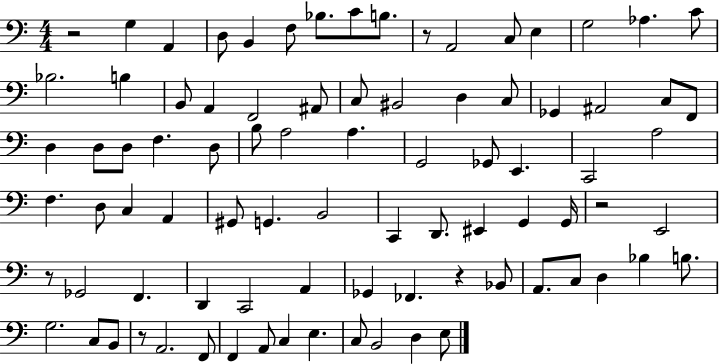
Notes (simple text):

R/h G3/q A2/q D3/e B2/q F3/e Bb3/e. C4/e B3/e. R/e A2/h C3/e E3/q G3/h Ab3/q. C4/e Bb3/h. B3/q B2/e A2/q F2/h A#2/e C3/e B#2/h D3/q C3/e Gb2/q A#2/h C3/e F2/e D3/q D3/e D3/e F3/q. D3/e B3/e A3/h A3/q. G2/h Gb2/e E2/q. C2/h A3/h F3/q. D3/e C3/q A2/q G#2/e G2/q. B2/h C2/q D2/e. E#2/q G2/q G2/s R/h E2/h R/e Gb2/h F2/q. D2/q C2/h A2/q Gb2/q Fb2/q. R/q Bb2/e A2/e. C3/e D3/q Bb3/q B3/e. G3/h. C3/e B2/e R/e A2/h. F2/e F2/q A2/e C3/q E3/q. C3/e B2/h D3/q E3/e